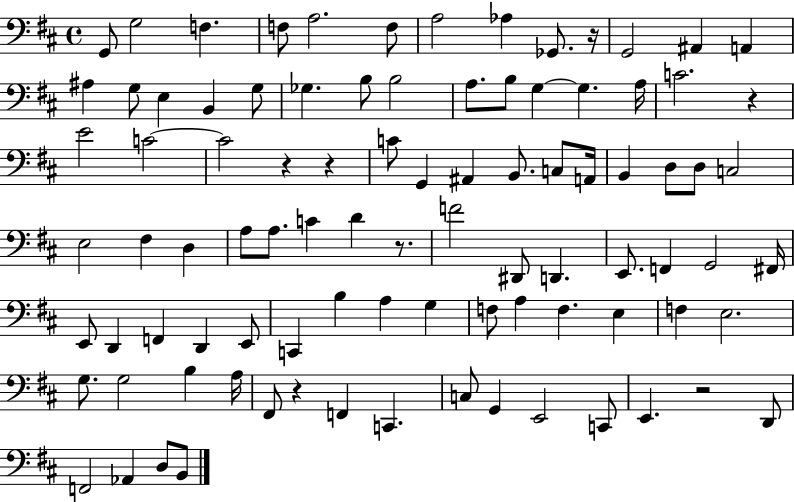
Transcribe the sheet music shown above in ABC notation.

X:1
T:
M:C
L:1/8
K:D clef=bass
G,, G,4 =F,3 | =F, A,6 =F, | A,4 _A,2 _G,,3/2 z/2 | G,,4 ^A,,2 =A,,2 |
^A,2 G, E,2 B,,2 G, | _G,3 B, B,4 | A,3/2 B, G,2- G,3 A,/2 | =C6 z2 |
E4 =C4- | =C4 z2 z2 | =C G,,2 ^A,,2 B,,3/2 =C, =A,,/2 | B,,2 D, D, =C,4 |
E,4 F,2 D,2 | A, A,3/2 =C2 D2 z3/2 | =F4 ^D,, =D,,3 | E,,3/2 =F,,2 G,,4 ^F,,/2 |
E,, D,,2 =F,,2 D,,2 E,, | =C,,2 B,2 A,2 G,2 | =F, A,2 =F,3 E,2 | =F,2 E,6 |
G,3/2 G,4 B,2 A,/2 | F,, z2 =F,,2 =C,,3 | =C, G,,2 E,,4 =C,, | E,,3 z4 D,, |
=F,,4 _A,,2 D, B,, |]